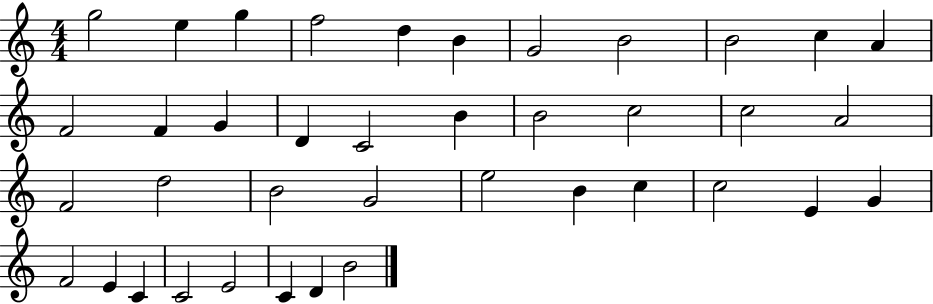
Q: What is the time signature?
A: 4/4